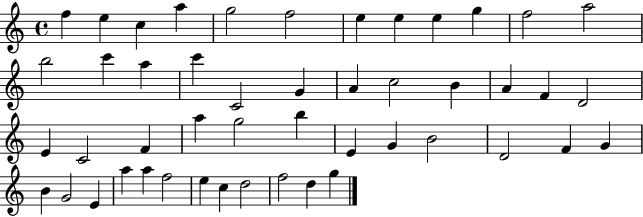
{
  \clef treble
  \time 4/4
  \defaultTimeSignature
  \key c \major
  f''4 e''4 c''4 a''4 | g''2 f''2 | e''4 e''4 e''4 g''4 | f''2 a''2 | \break b''2 c'''4 a''4 | c'''4 c'2 g'4 | a'4 c''2 b'4 | a'4 f'4 d'2 | \break e'4 c'2 f'4 | a''4 g''2 b''4 | e'4 g'4 b'2 | d'2 f'4 g'4 | \break b'4 g'2 e'4 | a''4 a''4 f''2 | e''4 c''4 d''2 | f''2 d''4 g''4 | \break \bar "|."
}